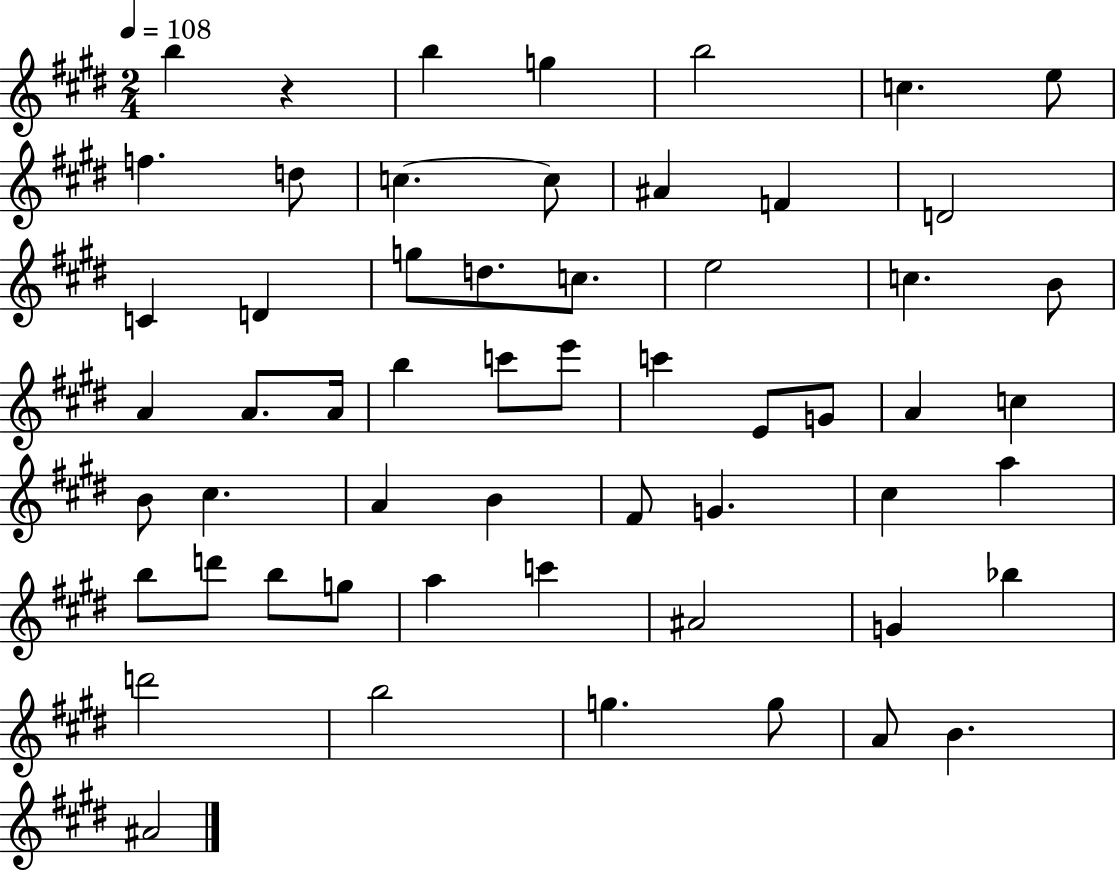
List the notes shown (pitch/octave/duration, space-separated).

B5/q R/q B5/q G5/q B5/h C5/q. E5/e F5/q. D5/e C5/q. C5/e A#4/q F4/q D4/h C4/q D4/q G5/e D5/e. C5/e. E5/h C5/q. B4/e A4/q A4/e. A4/s B5/q C6/e E6/e C6/q E4/e G4/e A4/q C5/q B4/e C#5/q. A4/q B4/q F#4/e G4/q. C#5/q A5/q B5/e D6/e B5/e G5/e A5/q C6/q A#4/h G4/q Bb5/q D6/h B5/h G5/q. G5/e A4/e B4/q. A#4/h